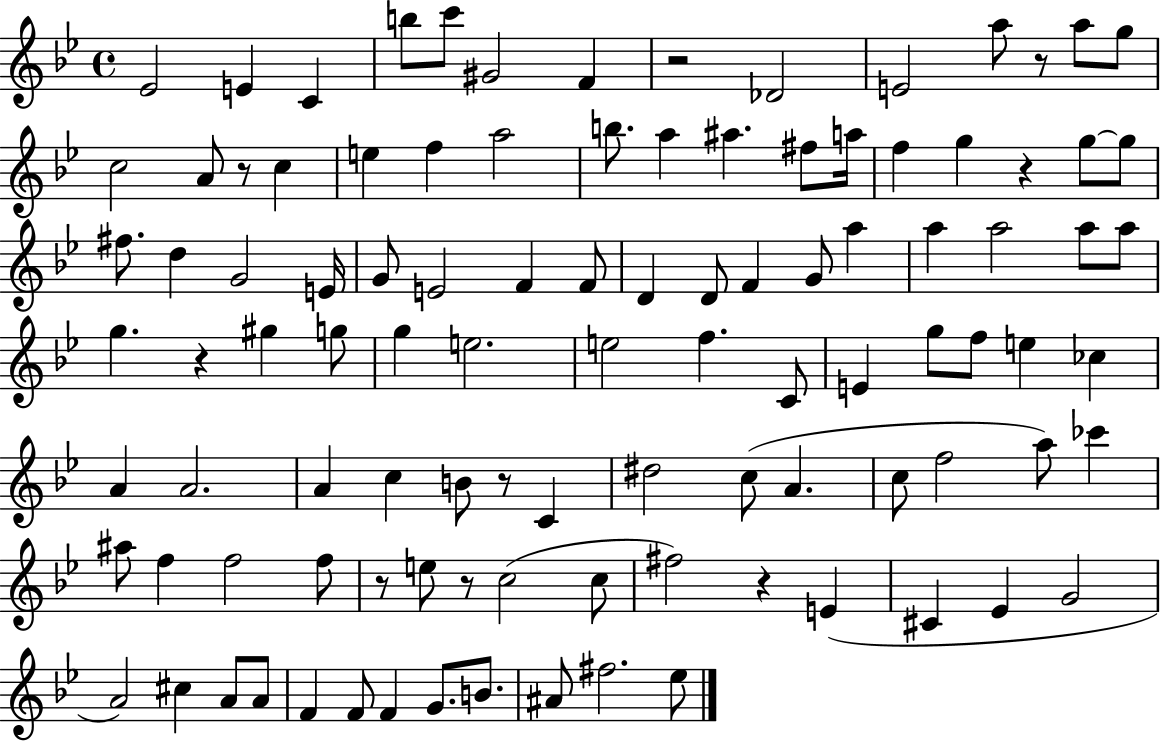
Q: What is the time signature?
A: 4/4